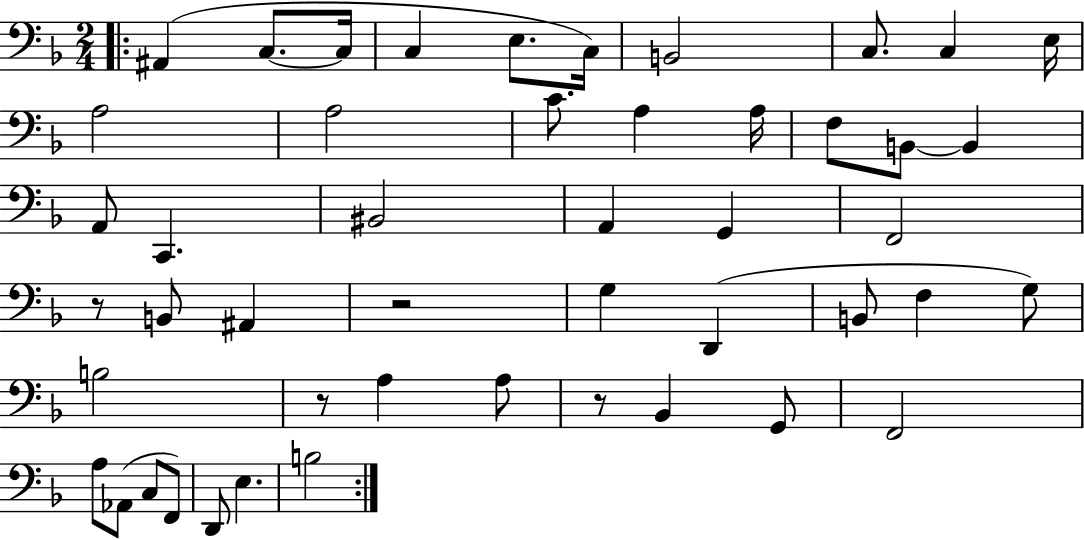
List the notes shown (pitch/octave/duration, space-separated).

A#2/q C3/e. C3/s C3/q E3/e. C3/s B2/h C3/e. C3/q E3/s A3/h A3/h C4/e. A3/q A3/s F3/e B2/e B2/q A2/e C2/q. B#2/h A2/q G2/q F2/h R/e B2/e A#2/q R/h G3/q D2/q B2/e F3/q G3/e B3/h R/e A3/q A3/e R/e Bb2/q G2/e F2/h A3/e Ab2/e C3/e F2/e D2/e E3/q. B3/h